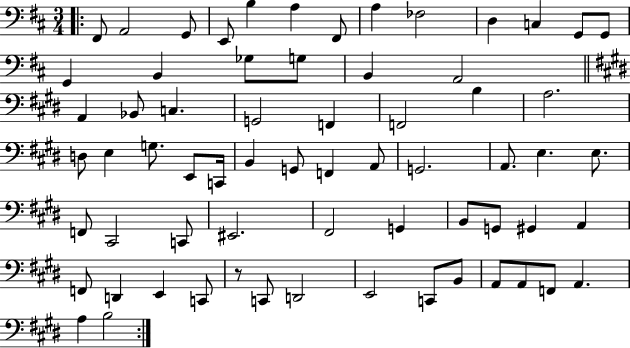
{
  \clef bass
  \numericTimeSignature
  \time 3/4
  \key d \major
  \repeat volta 2 { \bar ".|:" fis,8 a,2 g,8 | e,8 b4 a4 fis,8 | a4 fes2 | d4 c4 g,8 g,8 | \break g,4 b,4 ges8 g8 | b,4 a,2 | \bar "||" \break \key e \major a,4 bes,8 c4. | g,2 f,4 | f,2 b4 | a2. | \break d8 e4 g8. e,8 c,16 | b,4 g,8 f,4 a,8 | g,2. | a,8. e4. e8. | \break f,8 cis,2 c,8 | eis,2. | fis,2 g,4 | b,8 g,8 gis,4 a,4 | \break f,8 d,4 e,4 c,8 | r8 c,8 d,2 | e,2 c,8 b,8 | a,8 a,8 f,8 a,4. | \break a4 b2 | }
}